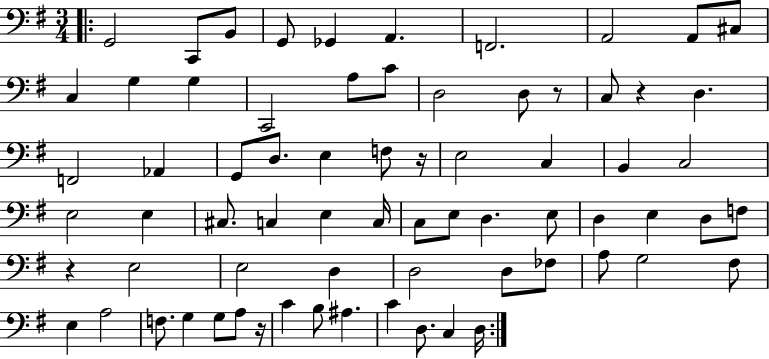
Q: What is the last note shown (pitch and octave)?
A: D3